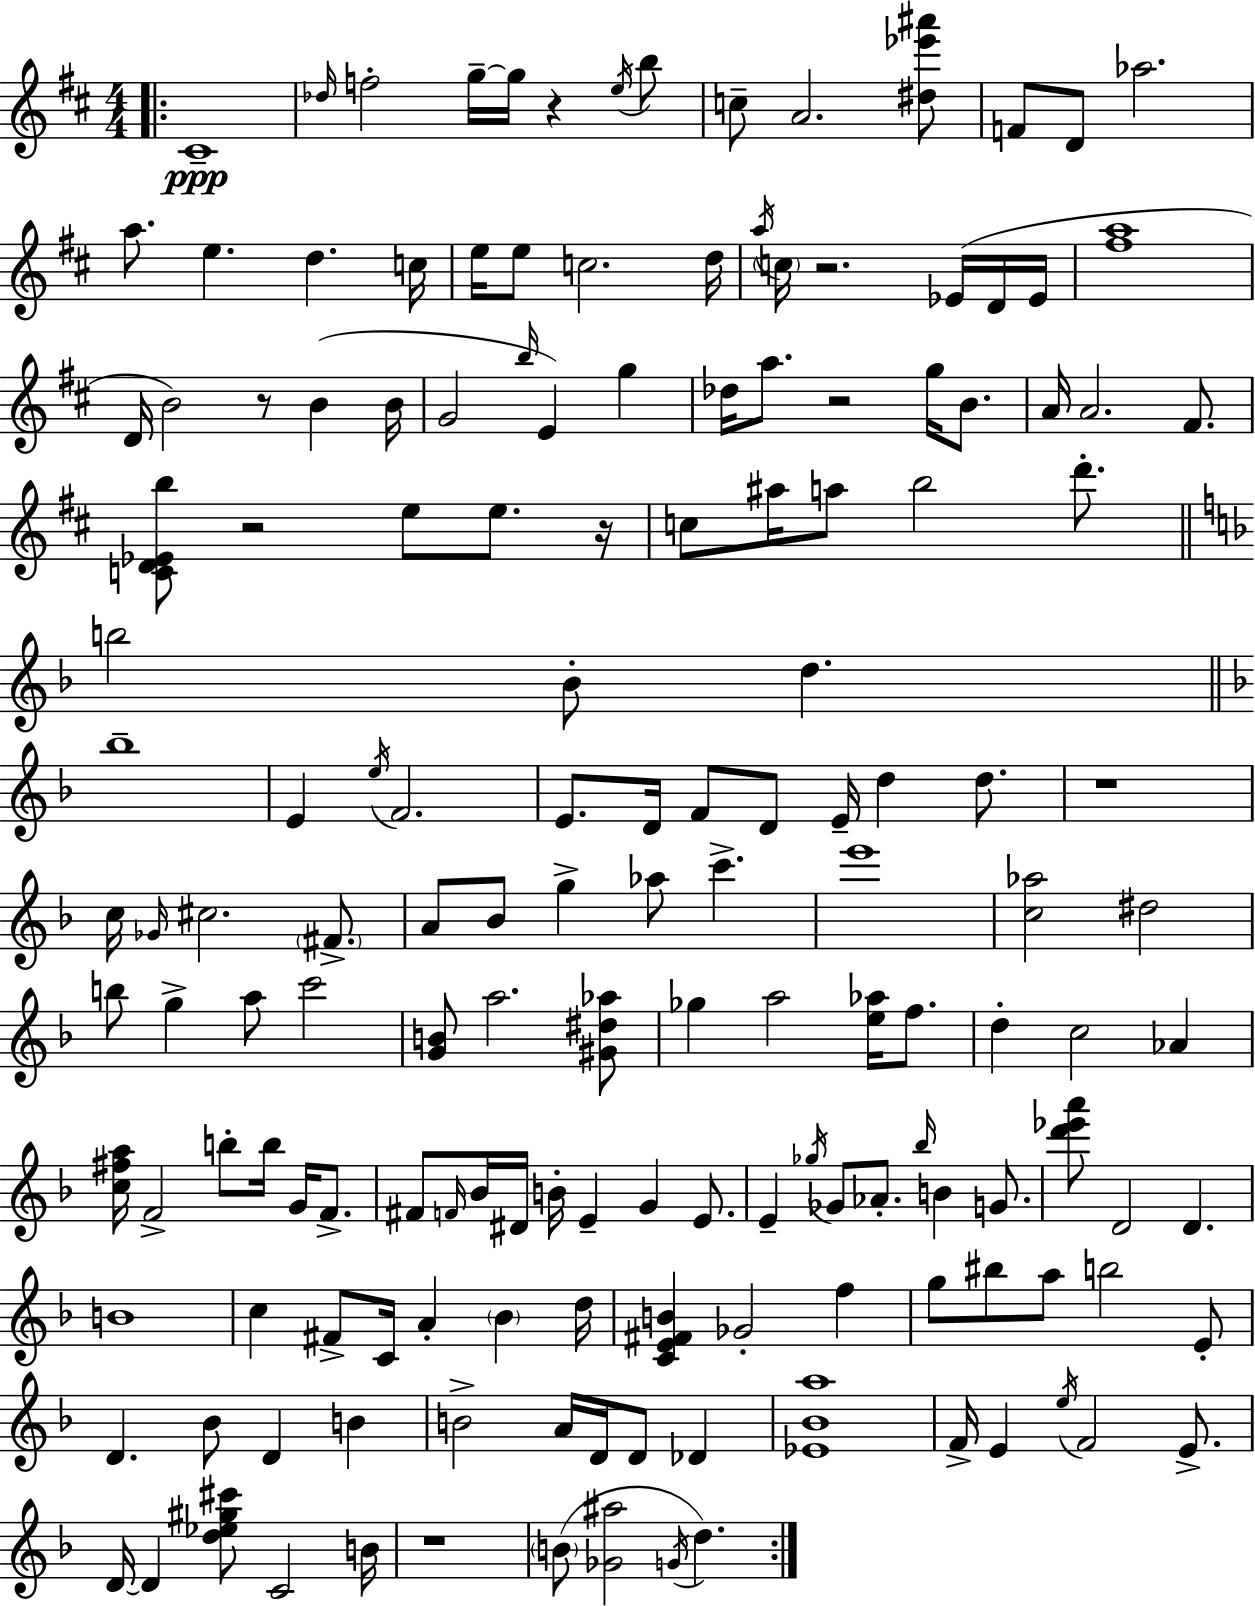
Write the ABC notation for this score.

X:1
T:
M:4/4
L:1/8
K:D
|: !ppp!!tenuto!C8 | {_d/2} .=f4 !tenuto!g/2- g/2 z2 {/e/2} b | !tenuto!=c A6 [^d_e'^a'] | =F D _a6 |
a3/2 e3 d3 =c/2 | e/2 e =c6 d/2 | {/a/2} =c/2 z6 (_E/2 D/2 _E/2 | [fa]8 |
D/2 B4) z (B2 B/2 | G4 {b/2} E2) g2 | _d/2 a3/2 z4 g/2 B3/2 | A/2 A6 F3/2 |
[=CD_Eb] z4 =e =e3/2 z/2 | =c ^a/2 =a b4 .d'3/2 ||
K:F
=b4 ._B d3 ||
K:F
!tenuto!b8 | E2 {/e/2} F6 | E3/2 D/2 F D !tenuto!E/2 d2 d3/2 | z8 |
c/2 {_G/2} ^c6 !accent!^F3/2 | A B !accent!g2 _a !accent!c'3 | e'8 | [c_a]4 ^d4 |
=b !accent!g2 a c'4 | [G=B] a6 [^G^d_a] | _g2 a4 [e_a]/2 f3/2 | .d2 c4 _A2 |
[c^fa]/2 !accent!=F4 .=b =b/2 G/2 !accent!=F3/2 | ^F {=F/2} B/2 ^D/2 .=B/2 !tenuto!E2 G2 E3/2 | !tenuto!E2 {/_g/2} _G ._A3/2 {b/2} =B2 =G3/2 | [d'_e'a'] D4 D3 |
=B8 | c2 !accent!^F C/2 .A2 B2 d/2 | [CE^F=B]2 ._G4 =f2 | g ^b a =b4 .E |
D3 B D2 =B2 | !accent!=B4 A/2 D/2 D _D2 | [_EBa]8 | !accent!F/2 E2 {/e/2} F4 !accent!E3/2 |
D/2- D2 [d_e^g^c'] =C4 =B/2 | z8 | (=B [_G^a]4 {/=G/2} d3) :|